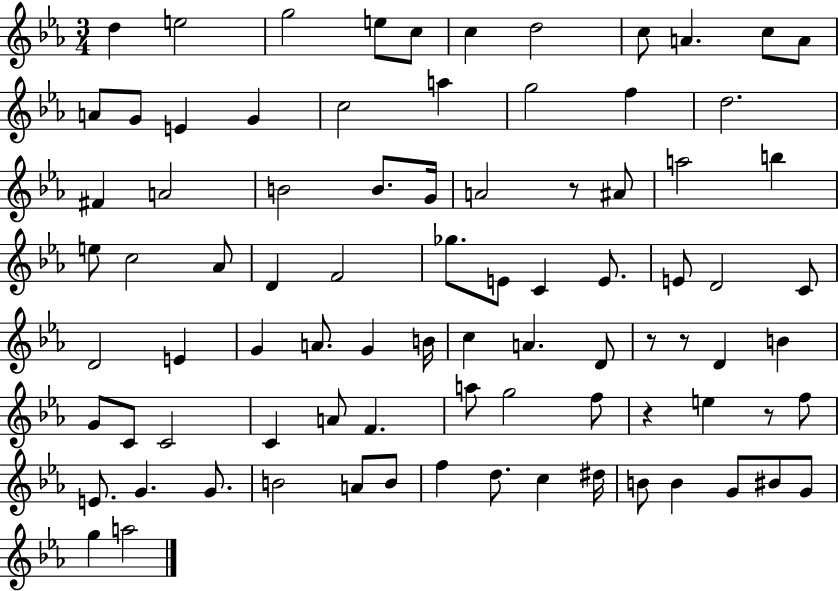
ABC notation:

X:1
T:
M:3/4
L:1/8
K:Eb
d2 =e4 | g4 =e c | c2 d4 | c =A3 c =A |
=A G =E2 G2 | c4 =a2 | g4 f2 | d6 |
^F2 =A4 | =B4 =B3/2 G/2 | =A4 z ^A | =a4 =b2 |
=e c4 A | D2 F4 | _g3/2 =E C2 =E3/2 | =E D4 C |
D4 =E2 | G2 =A3/2 G2 =B/2 | c2 =A3 D | z z D2 =B2 |
G C C4 | C2 =A F3 | =a g4 f | z2 =e2 z f |
=E3/2 G3 G3/2 | =B4 =A =B | f2 d3/2 c2 ^d/2 | =B =B2 G ^B G |
g2 =a4 |]